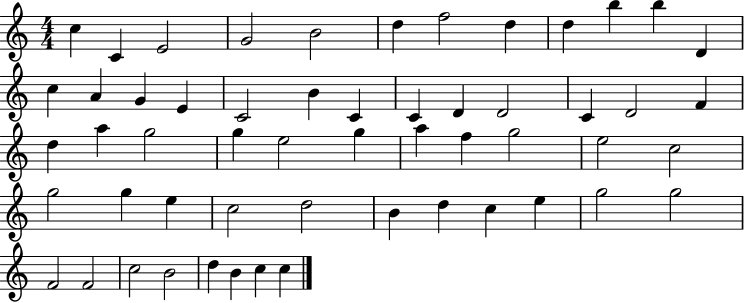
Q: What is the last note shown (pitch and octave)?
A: C5